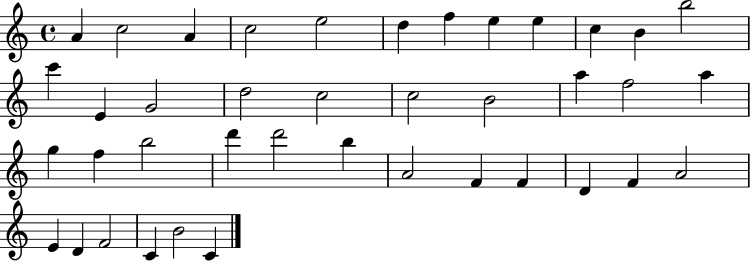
{
  \clef treble
  \time 4/4
  \defaultTimeSignature
  \key c \major
  a'4 c''2 a'4 | c''2 e''2 | d''4 f''4 e''4 e''4 | c''4 b'4 b''2 | \break c'''4 e'4 g'2 | d''2 c''2 | c''2 b'2 | a''4 f''2 a''4 | \break g''4 f''4 b''2 | d'''4 d'''2 b''4 | a'2 f'4 f'4 | d'4 f'4 a'2 | \break e'4 d'4 f'2 | c'4 b'2 c'4 | \bar "|."
}